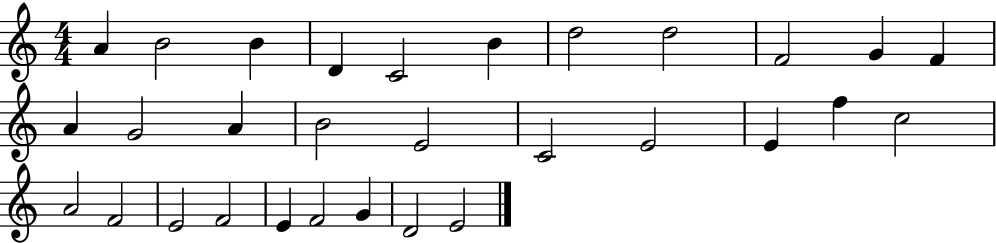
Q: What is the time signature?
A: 4/4